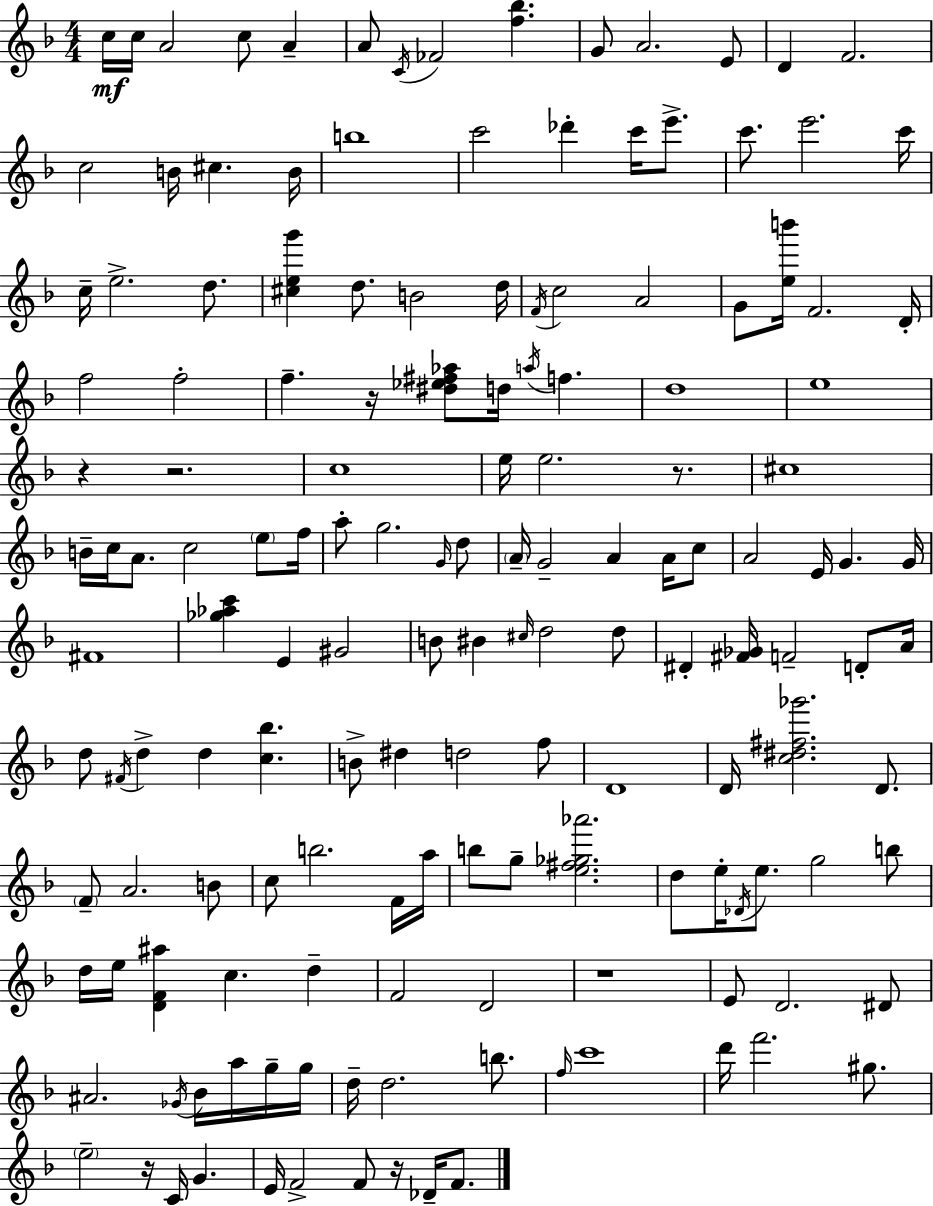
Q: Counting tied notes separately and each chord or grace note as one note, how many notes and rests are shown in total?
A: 154